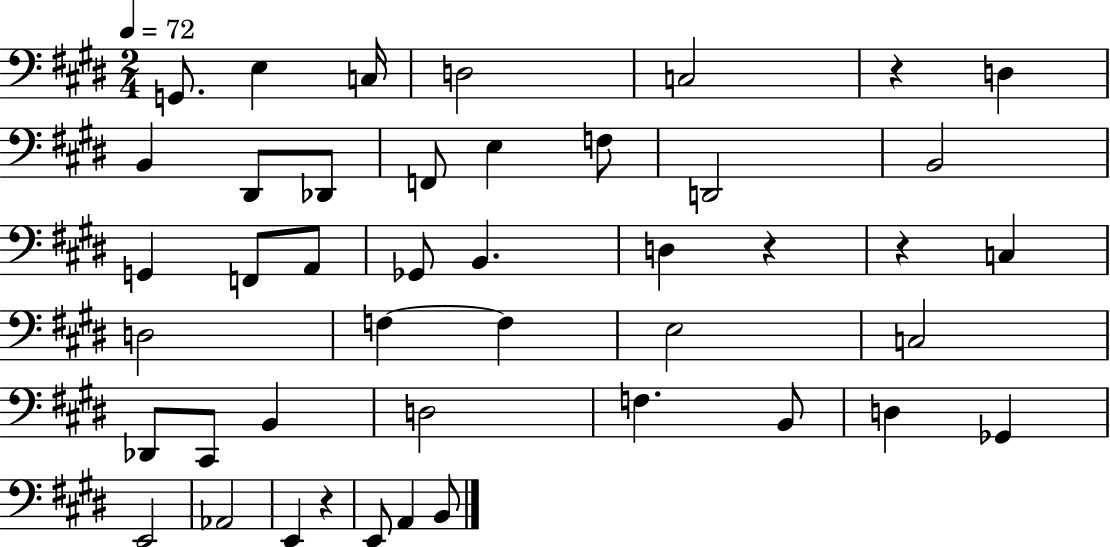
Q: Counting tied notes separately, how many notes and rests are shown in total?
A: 44